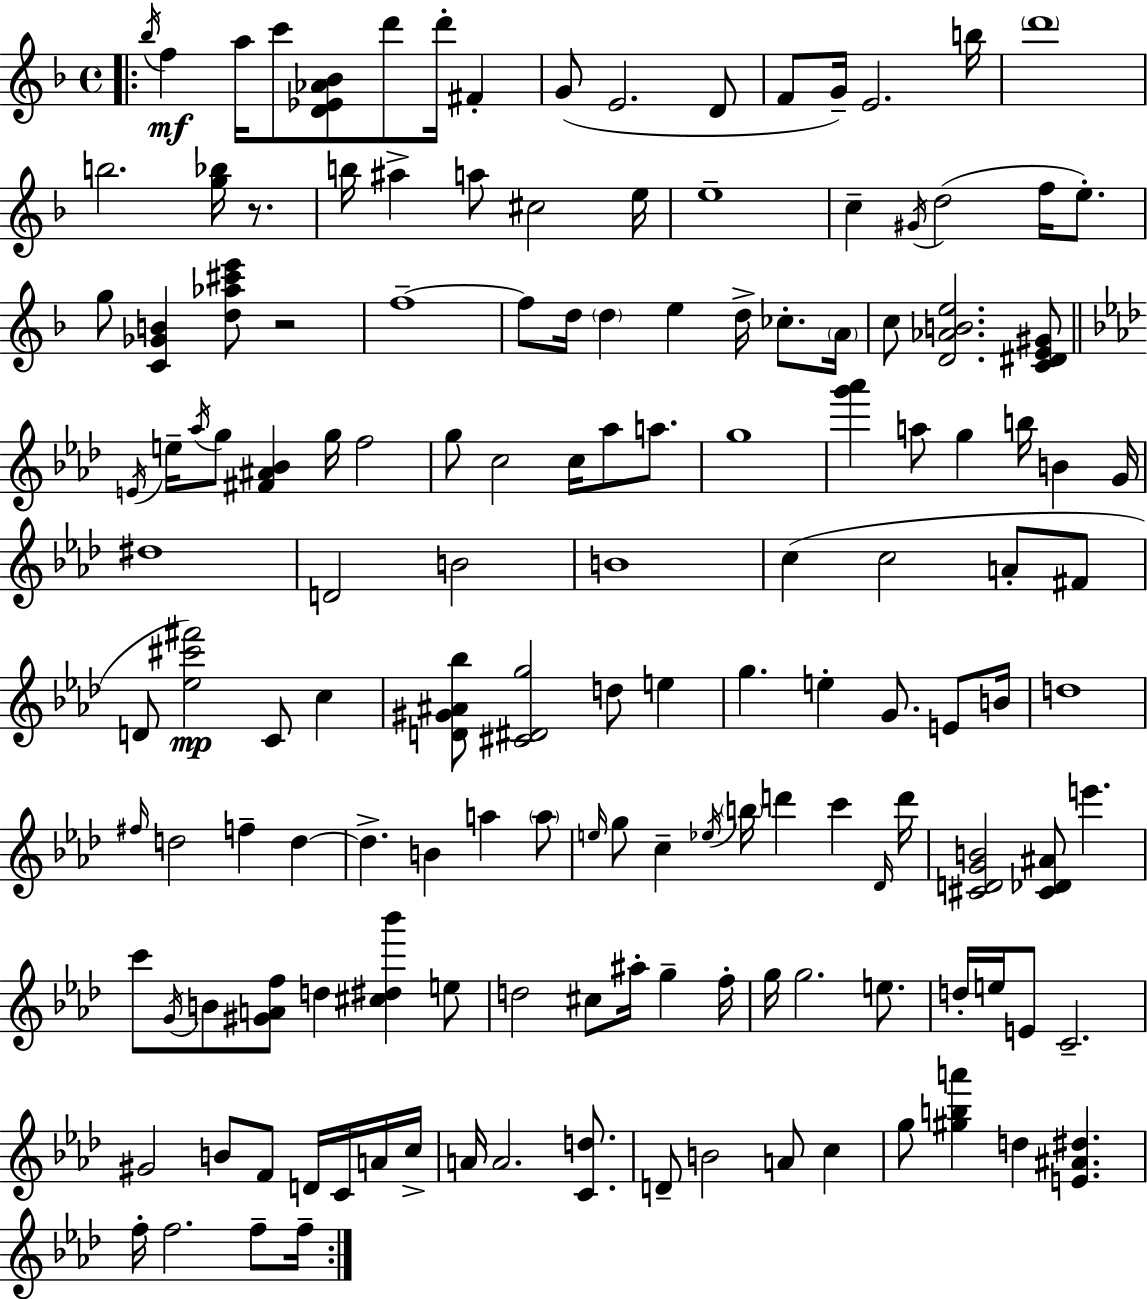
{Bb5/s} F5/q A5/s C6/e [D4,Eb4,Ab4,Bb4]/e D6/e D6/s F#4/q G4/e E4/h. D4/e F4/e G4/s E4/h. B5/s D6/w B5/h. [G5,Bb5]/s R/e. B5/s A#5/q A5/e C#5/h E5/s E5/w C5/q {G#4/s} D5/h F5/s E5/e. G5/e [C4,Gb4,B4]/q [D5,Ab5,C#6,E6]/e R/h F5/w F5/e D5/s D5/q E5/q D5/s Cb5/e. A4/s C5/e [D4,Ab4,B4,E5]/h. [C4,D#4,E4,G#4]/e {E4/s} E5/s {Ab5/s} G5/e [F#4,A#4,Bb4]/q G5/s F5/h G5/e C5/h C5/s Ab5/e A5/e. G5/w [G6,Ab6]/q A5/e G5/q B5/s B4/q G4/s D#5/w D4/h B4/h B4/w C5/q C5/h A4/e F#4/e D4/e [Eb5,C#6,F#6]/h C4/e C5/q [D4,G#4,A#4,Bb5]/e [C#4,D#4,G5]/h D5/e E5/q G5/q. E5/q G4/e. E4/e B4/s D5/w {F#5/s} D5/h F5/q D5/q D5/q. B4/q A5/q A5/e {E5/s} G5/e C5/q {Eb5/s} B5/s D6/q C6/q {Db4/s} D6/s [C#4,D4,G4,B4]/h [C#4,Db4,A#4]/e E6/q. C6/e {G4/s} B4/e [G#4,A4,F5]/e D5/q [C#5,D#5,Bb6]/q E5/e D5/h C#5/e A#5/s G5/q F5/s G5/s G5/h. E5/e. D5/s E5/s E4/e C4/h. G#4/h B4/e F4/e D4/s C4/s A4/s C5/s A4/s A4/h. [C4,D5]/e. D4/e B4/h A4/e C5/q G5/e [G#5,B5,A6]/q D5/q [E4,A#4,D#5]/q. F5/s F5/h. F5/e F5/s